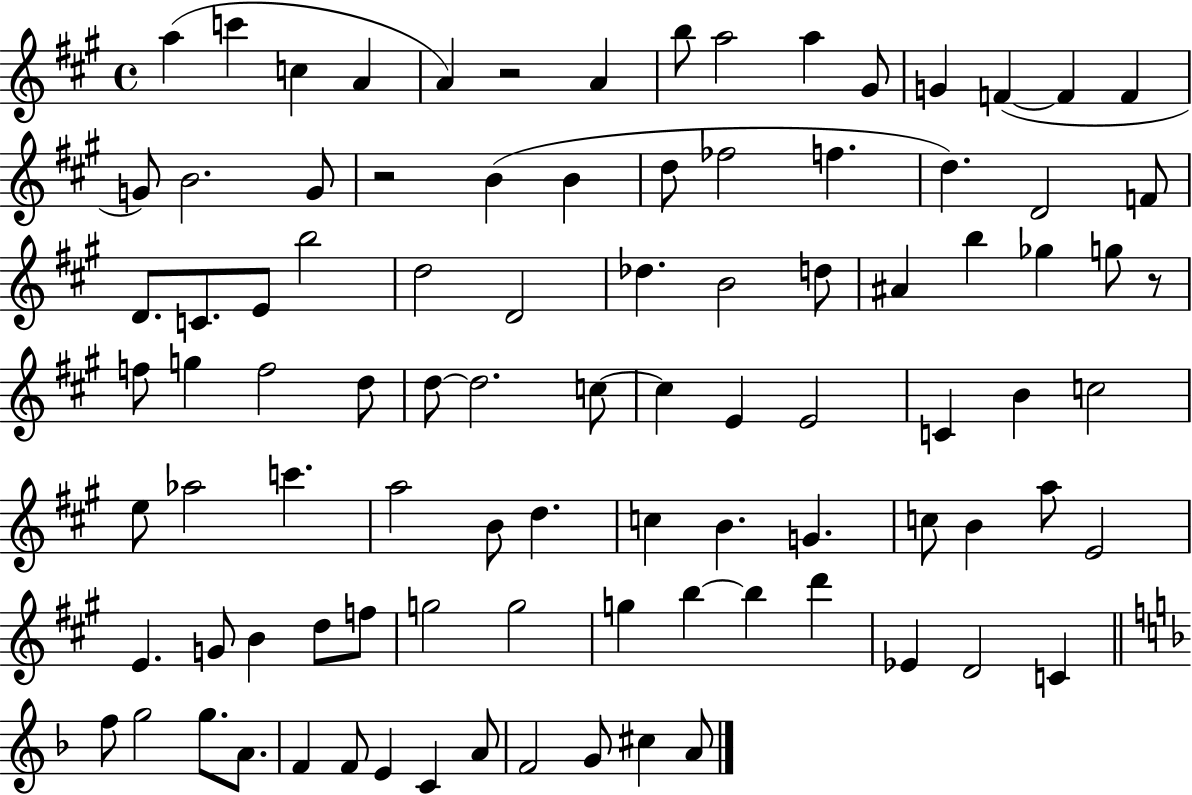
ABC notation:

X:1
T:
M:C
L:1/8
K:A
(a2 =c'2 =c2 A2 | A2) z4 A2 | b a4 a2 G | =G2 (=F2- =F2 =F2 |
=G) B6 =G | z4 (B2 B2 | d _f4 =f3 | d3) D4 =F |
D3/2 =C3/2 E b4 | d4 D4 | _d3 B4 =d | ^A2 b2 _g2 =g z |
=f =g2 =f4 d | d- d6 =c- | =c2 E2 E4 | =C2 B2 =c4 |
e _a4 =c'3 | a4 B d3 | =c2 B3 =G3 | =c B2 a E4 |
E3 =G B2 d =f | =g4 =g4 | =g2 b2- b2 d'2 | _E2 D4 =C2 ||
K:F
f g4 g3/2 A3/2 | F2 F E2 C2 A | F4 G ^c2 A |]